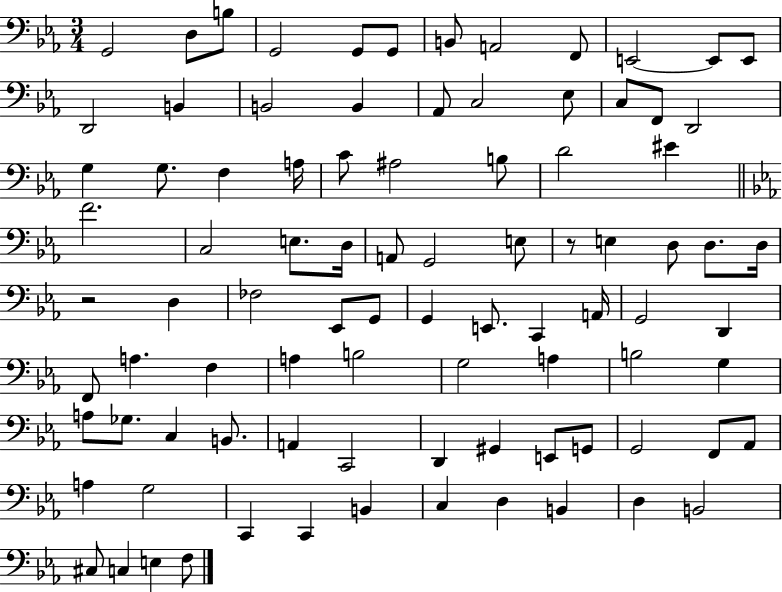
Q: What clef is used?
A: bass